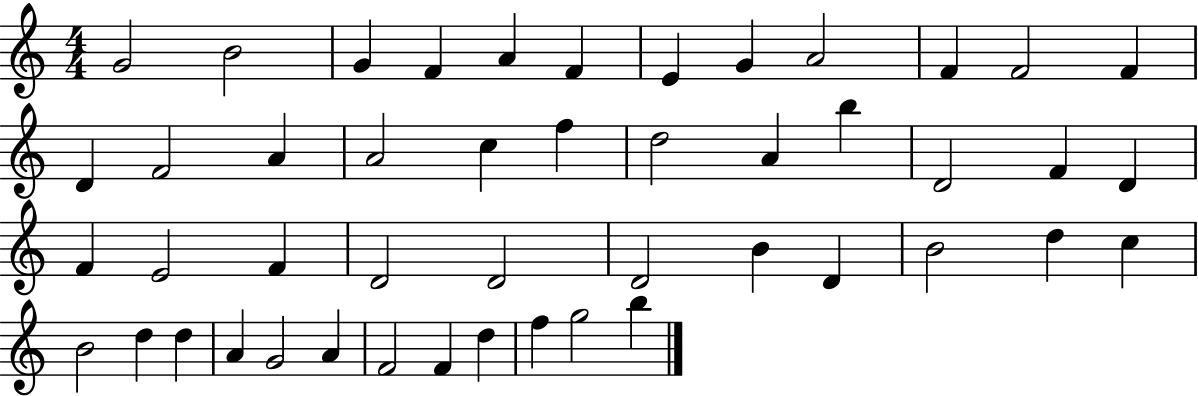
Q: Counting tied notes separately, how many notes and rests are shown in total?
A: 47